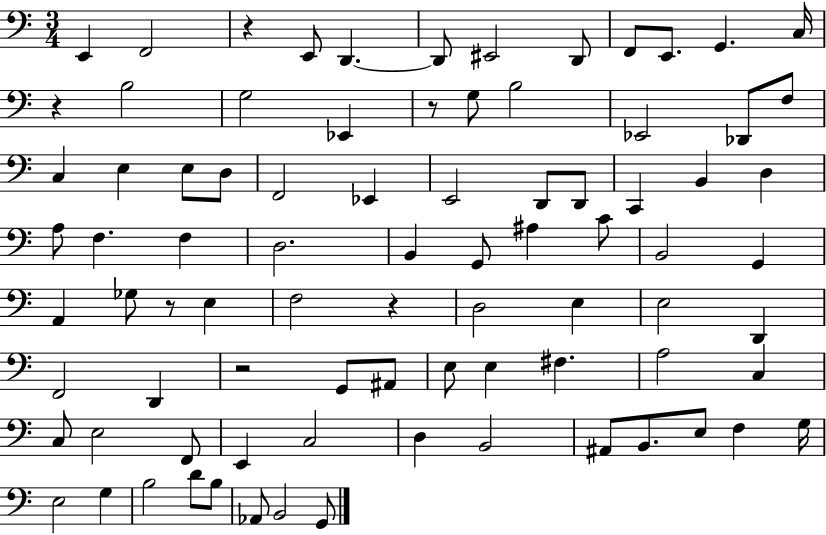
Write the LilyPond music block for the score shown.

{
  \clef bass
  \numericTimeSignature
  \time 3/4
  \key c \major
  e,4 f,2 | r4 e,8 d,4.~ | d,8 eis,2 d,8 | f,8 e,8. g,4. c16 | \break r4 b2 | g2 ees,4 | r8 g8 b2 | ees,2 des,8 f8 | \break c4 e4 e8 d8 | f,2 ees,4 | e,2 d,8 d,8 | c,4 b,4 d4 | \break a8 f4. f4 | d2. | b,4 g,8 ais4 c'8 | b,2 g,4 | \break a,4 ges8 r8 e4 | f2 r4 | d2 e4 | e2 d,4 | \break f,2 d,4 | r2 g,8 ais,8 | e8 e4 fis4. | a2 c4 | \break c8 e2 f,8 | e,4 c2 | d4 b,2 | ais,8 b,8. e8 f4 g16 | \break e2 g4 | b2 d'8 b8 | aes,8 b,2 g,8 | \bar "|."
}